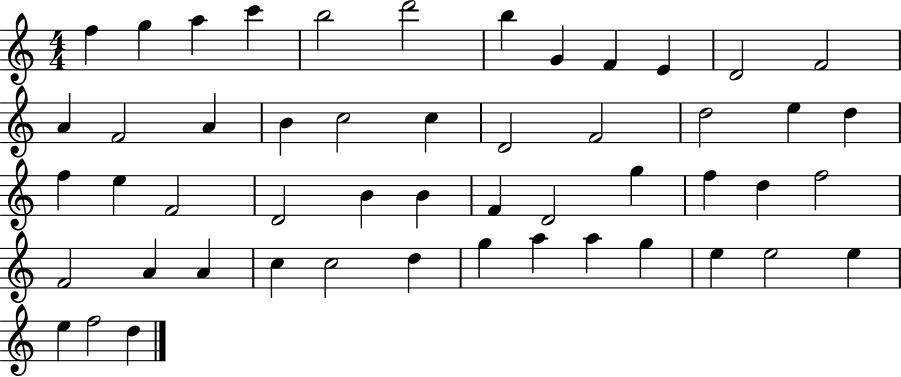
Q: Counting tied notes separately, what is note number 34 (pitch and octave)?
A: D5